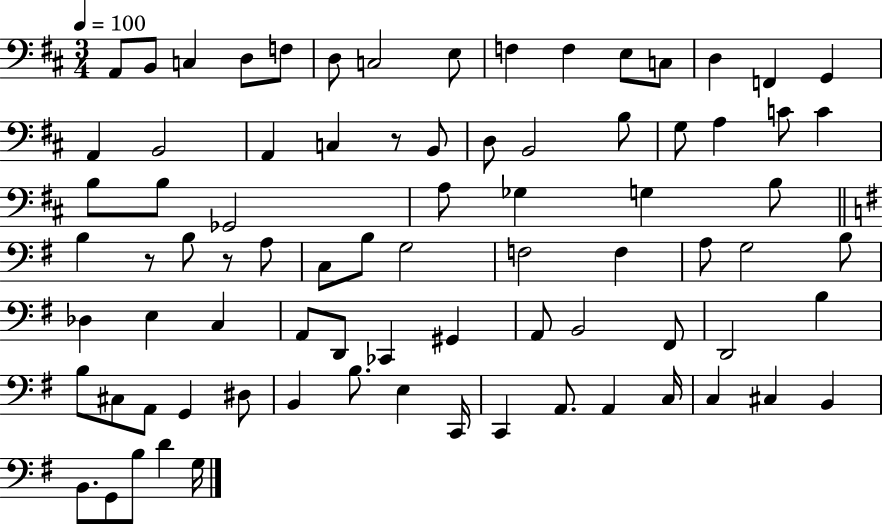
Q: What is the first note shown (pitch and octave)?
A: A2